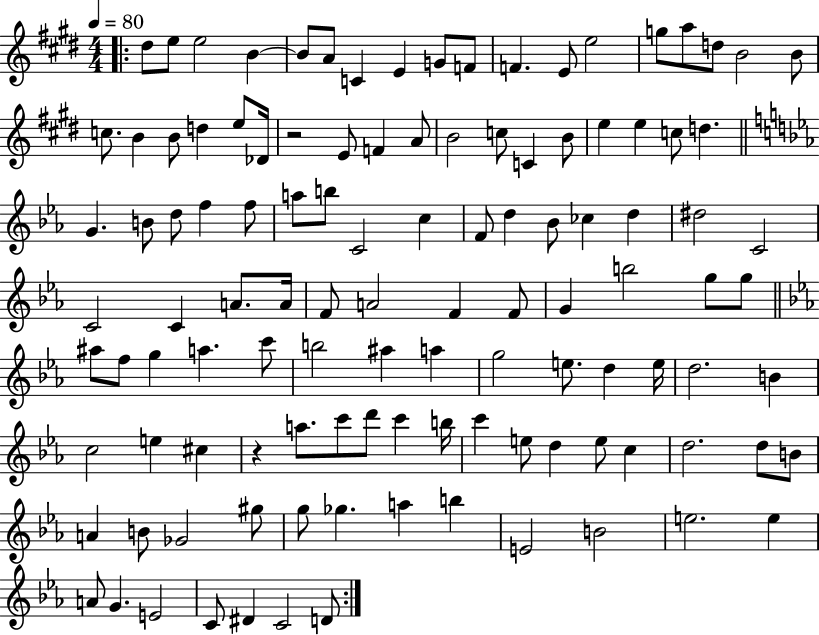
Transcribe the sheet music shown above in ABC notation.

X:1
T:
M:4/4
L:1/8
Q:1/4=80
K:E
|: d e e4 B2- | B A =C2 E2 =G =F | =F3 E e4 | =g a =d B4 B |
=c3/2 B2 B =d2 e _D/2 | z4 E =F2 A | B4 =c =C2 B | e2 e2 =c =d3 ||
K:Cm
G3 =B d f2 f | =a =b C4 c2 | F d2 B _c2 d2 | ^d4 C4 |
C4 C2 =A3/2 =A/2 | F =A4 F2 F | G2 =b4 g g ||
K:Cm
^a f g2 =a3 c' | =b4 ^a2 =a2 | g4 =e3/2 d2 =e/2 | d6 =B2 |
c4 =e2 ^c2 | z2 =a3/2 c' d' c'2 =b/2 | c'2 =e d2 =e c2 | d6 d =B |
=A2 =B _G4 ^g | g _g3 =a2 =b2 | =E4 =B4 | =e6 =e2 |
=A G3 =E4 | C ^D2 C4 =D :|